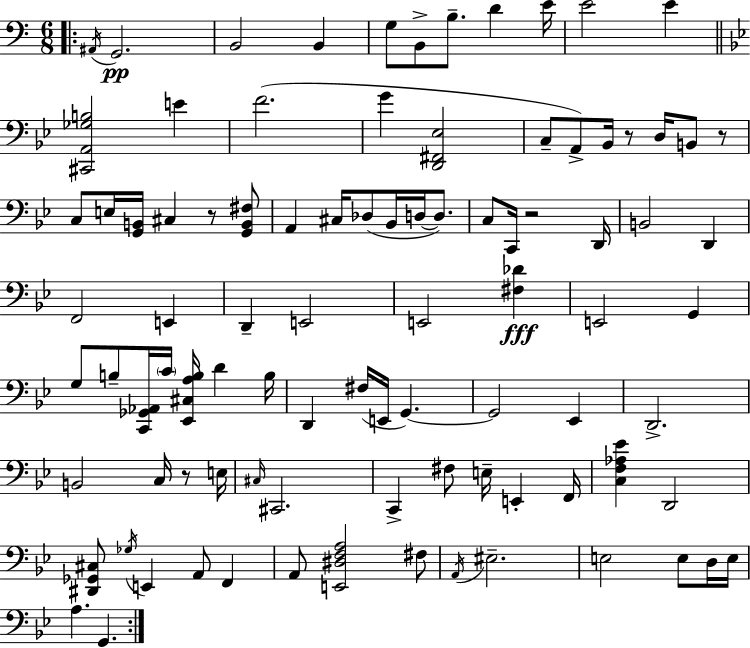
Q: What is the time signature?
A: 6/8